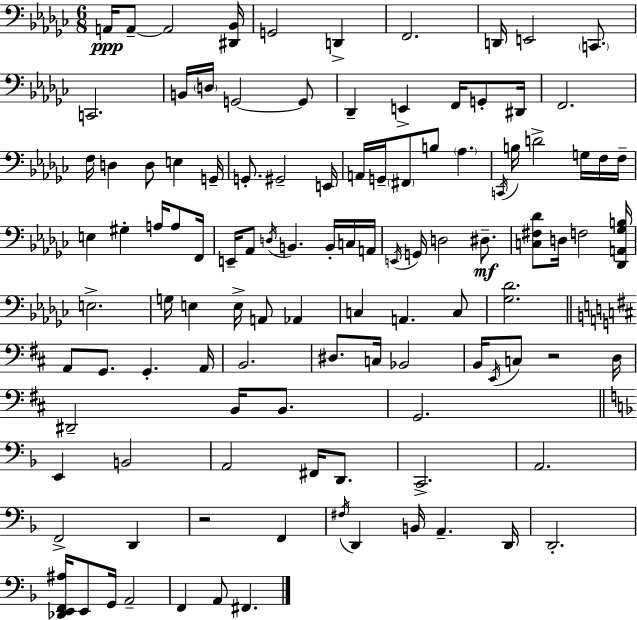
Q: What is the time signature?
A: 6/8